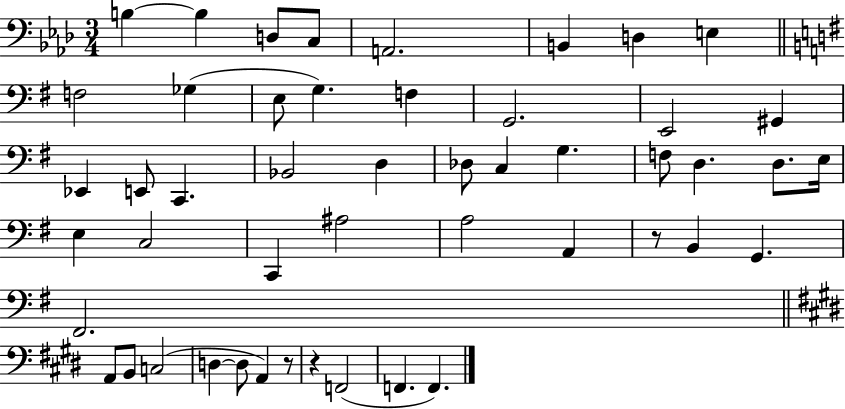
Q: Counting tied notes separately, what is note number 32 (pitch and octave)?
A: A#3